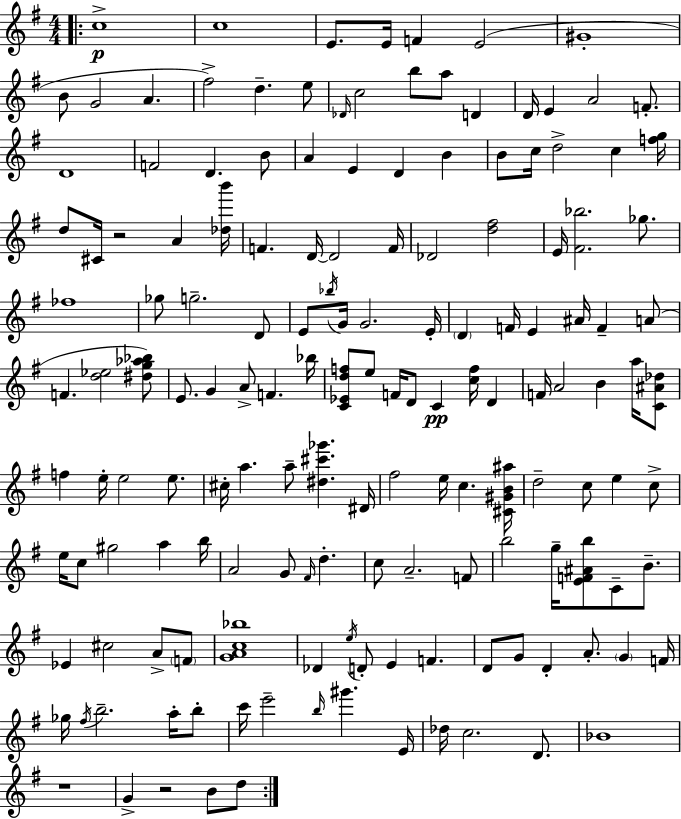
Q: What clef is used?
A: treble